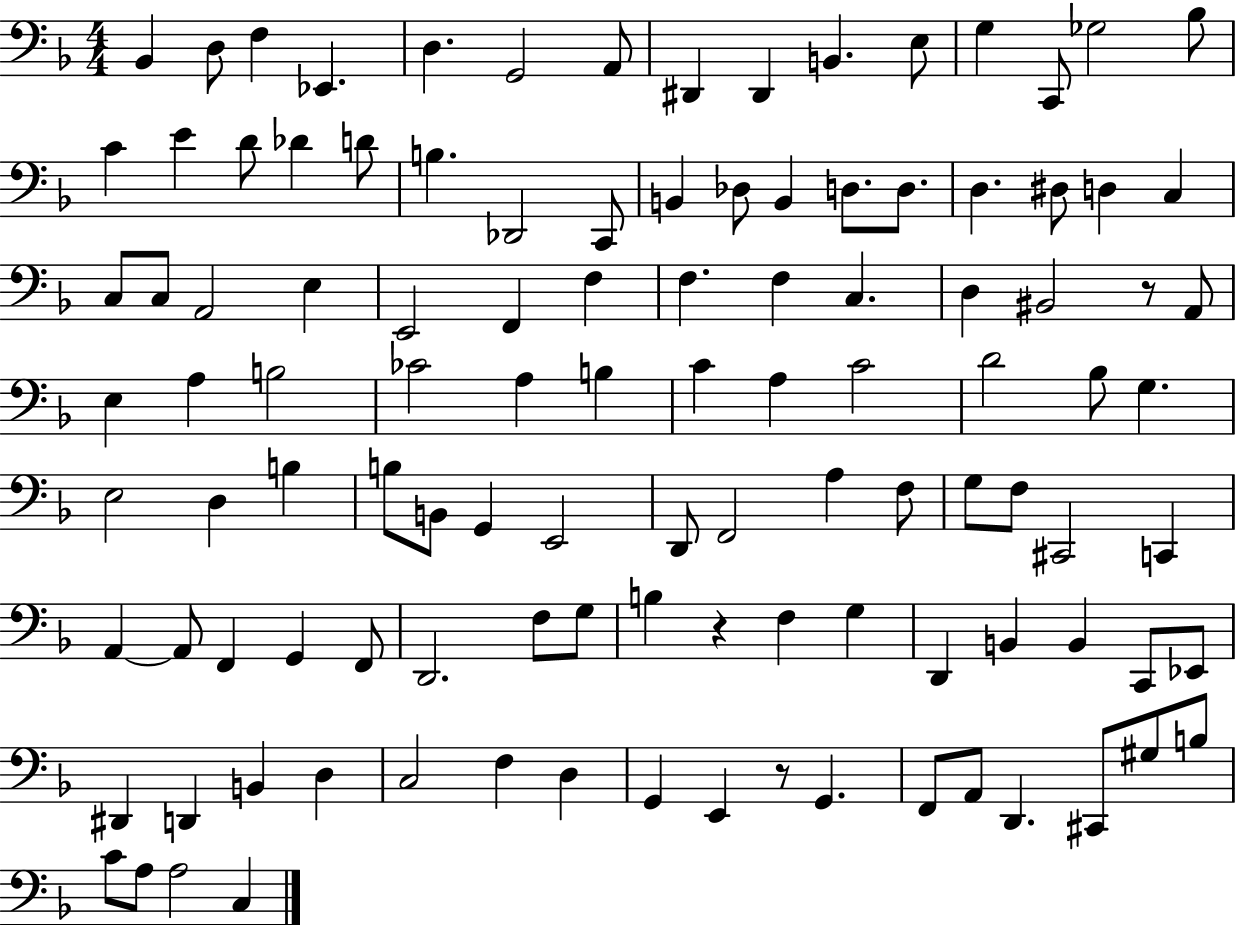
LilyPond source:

{
  \clef bass
  \numericTimeSignature
  \time 4/4
  \key f \major
  bes,4 d8 f4 ees,4. | d4. g,2 a,8 | dis,4 dis,4 b,4. e8 | g4 c,8 ges2 bes8 | \break c'4 e'4 d'8 des'4 d'8 | b4. des,2 c,8 | b,4 des8 b,4 d8. d8. | d4. dis8 d4 c4 | \break c8 c8 a,2 e4 | e,2 f,4 f4 | f4. f4 c4. | d4 bis,2 r8 a,8 | \break e4 a4 b2 | ces'2 a4 b4 | c'4 a4 c'2 | d'2 bes8 g4. | \break e2 d4 b4 | b8 b,8 g,4 e,2 | d,8 f,2 a4 f8 | g8 f8 cis,2 c,4 | \break a,4~ a,8 f,4 g,4 f,8 | d,2. f8 g8 | b4 r4 f4 g4 | d,4 b,4 b,4 c,8 ees,8 | \break dis,4 d,4 b,4 d4 | c2 f4 d4 | g,4 e,4 r8 g,4. | f,8 a,8 d,4. cis,8 gis8 b8 | \break c'8 a8 a2 c4 | \bar "|."
}